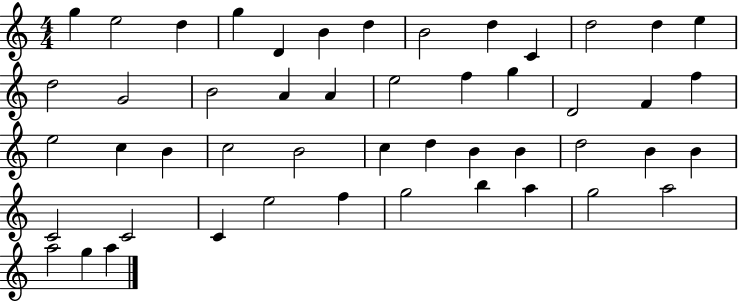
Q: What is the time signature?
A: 4/4